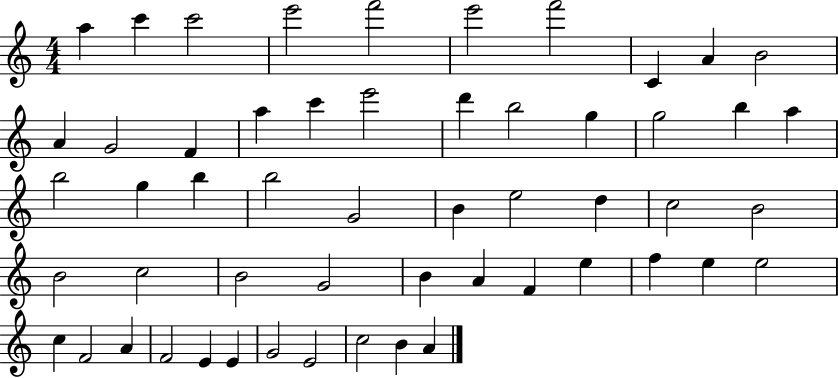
X:1
T:
M:4/4
L:1/8
K:C
a2 c'2 c'4 | e'4 f'4 | e'4 f'4 | C2 A2 B4 |
A2 G4 F2 | a2 c'2 e'4 | d'2 b4 g2 | g4 b2 a2 |
b4 g2 b2 | b4 G4 | B2 e4 d2 | c4 B4 |
B4 c4 | B4 G4 | B2 A2 F2 e2 | f2 e2 e4 |
c2 F4 A2 | F4 E2 E2 | G4 E4 | c4 B2 A2 |]